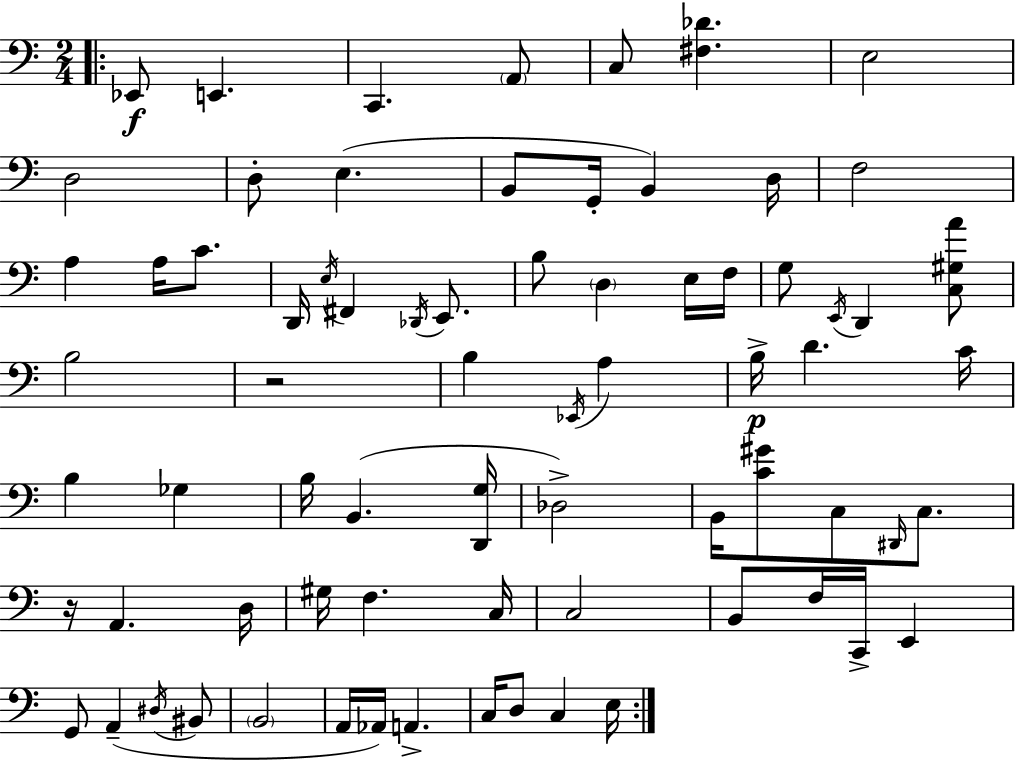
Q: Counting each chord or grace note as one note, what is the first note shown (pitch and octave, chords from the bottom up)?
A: Eb2